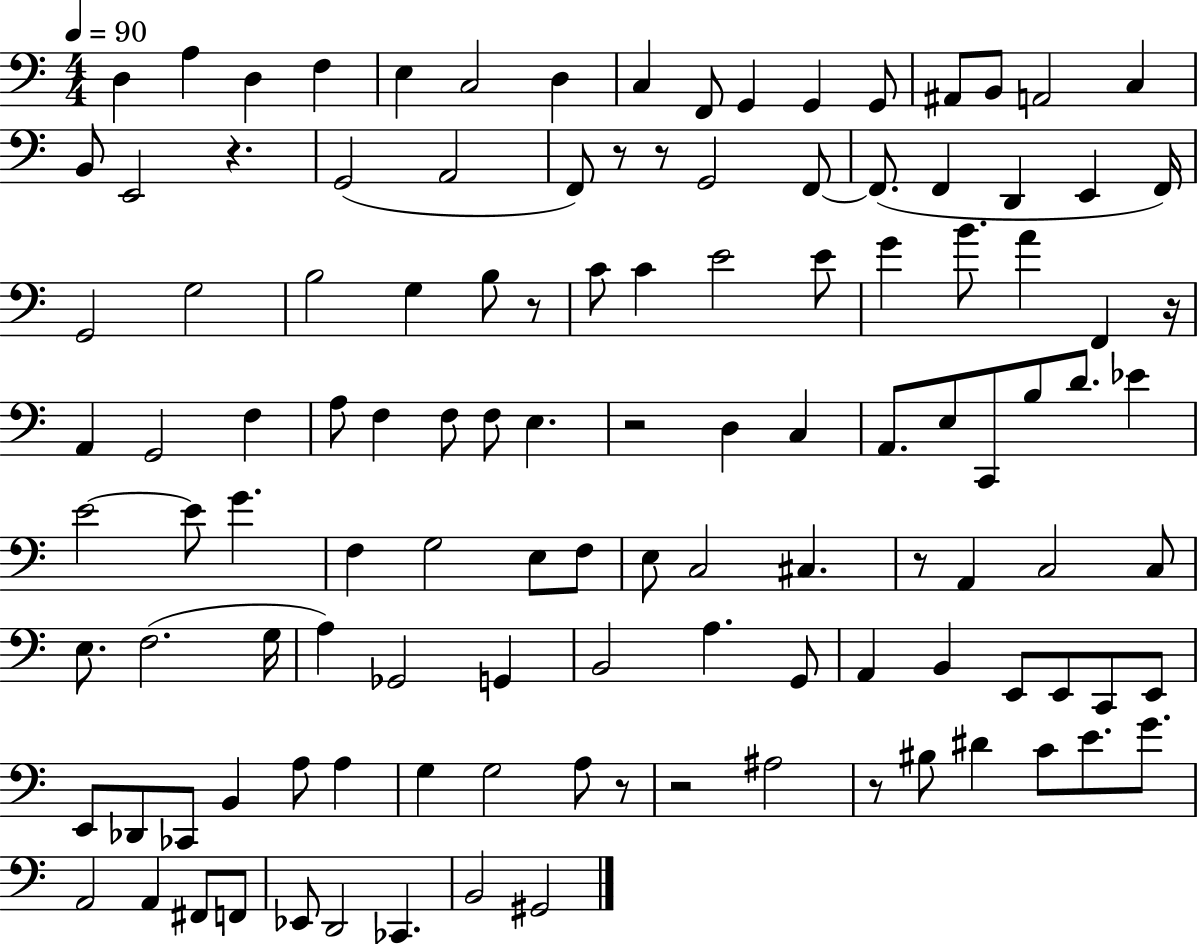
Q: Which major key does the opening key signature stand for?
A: C major